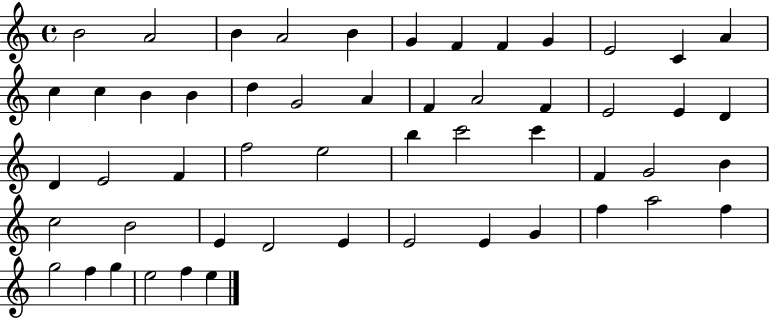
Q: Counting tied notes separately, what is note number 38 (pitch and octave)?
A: B4